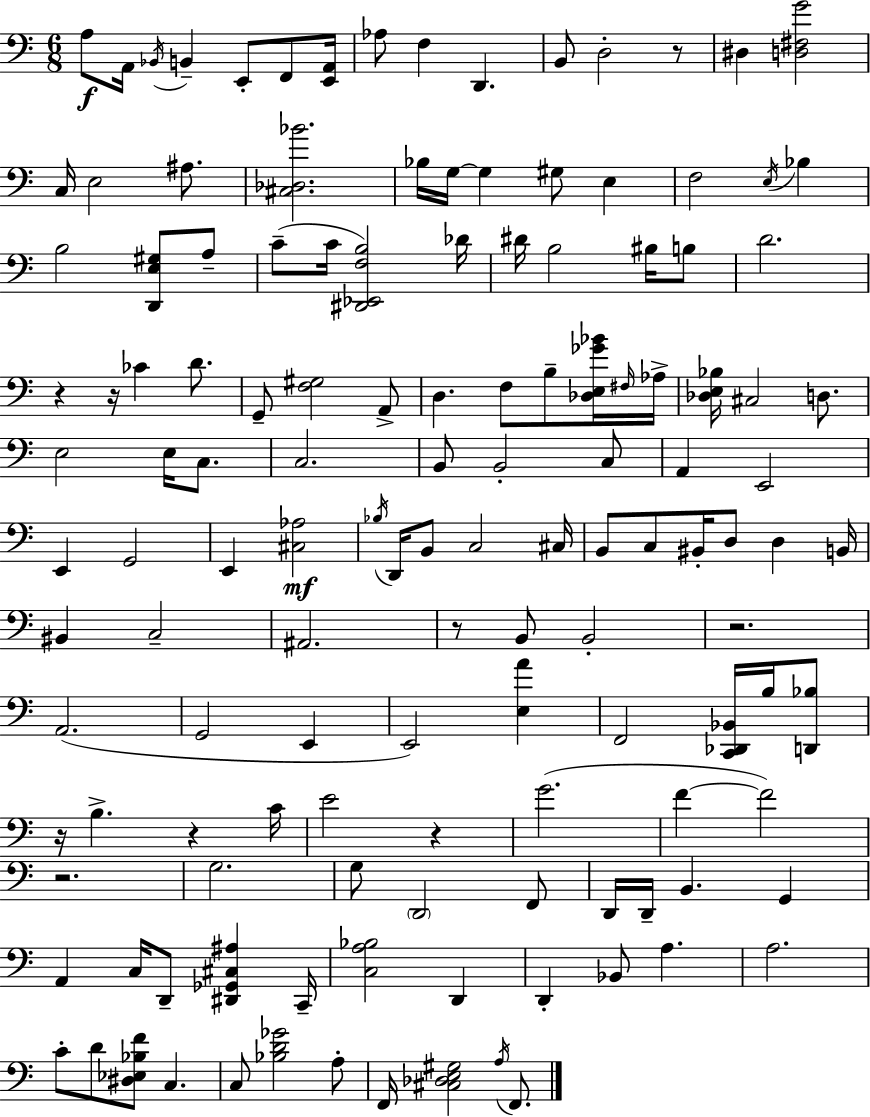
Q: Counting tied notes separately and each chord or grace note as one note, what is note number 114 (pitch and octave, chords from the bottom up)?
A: A3